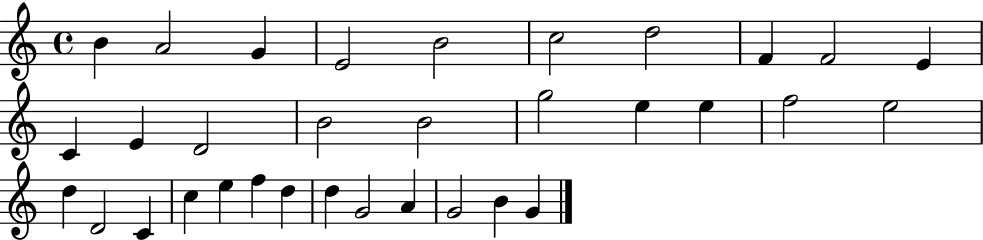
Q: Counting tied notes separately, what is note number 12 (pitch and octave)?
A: E4